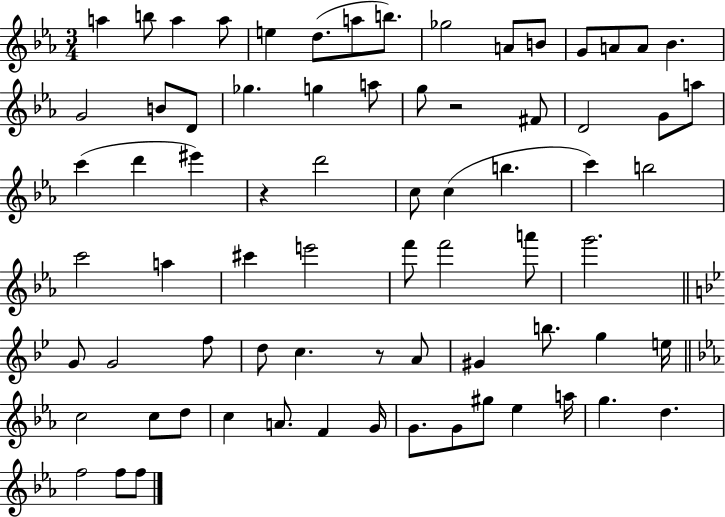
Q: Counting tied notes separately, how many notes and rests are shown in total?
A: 73